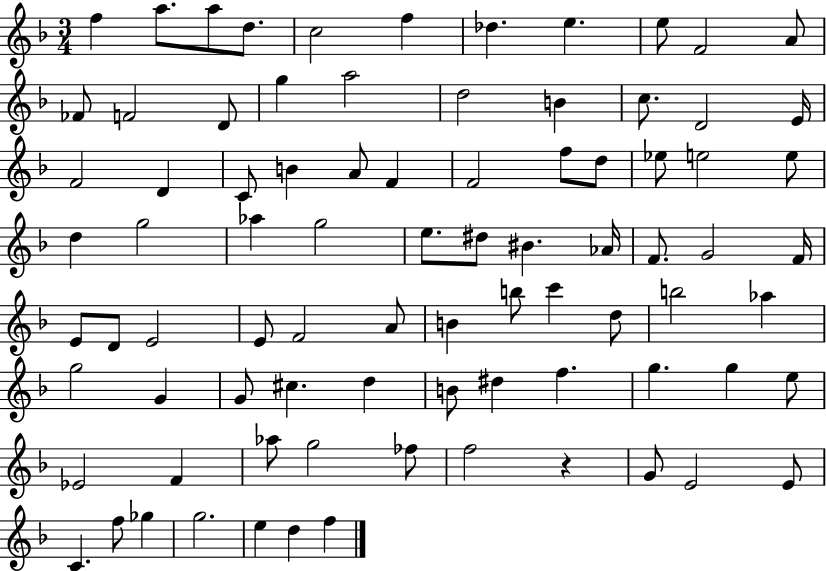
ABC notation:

X:1
T:
M:3/4
L:1/8
K:F
f2 a3/2 a d3/2 | c4 f2 | _d3 e3 | e F4 A |
_F =F4 D | g2 a4 | d4 =B2 | c3/2 D4 E/2 |
F4 D2 | C =B2 A F2 | F4 f d | _e =e4 =e |
d2 g4 | _a2 g4 | e3/2 ^d ^B3 _A/2 | F3/2 G4 F/2 |
E D E4 | E F4 A | =B2 =b c'2 d | =b4 _a2 |
g4 G2 | G ^c3 d2 | =B ^d2 f3 | g3 g2 e |
_E4 F2 | _a g4 _f | f4 z2 | G E4 E |
C3 f _g2 | g6 | e2 d2 f2 |]